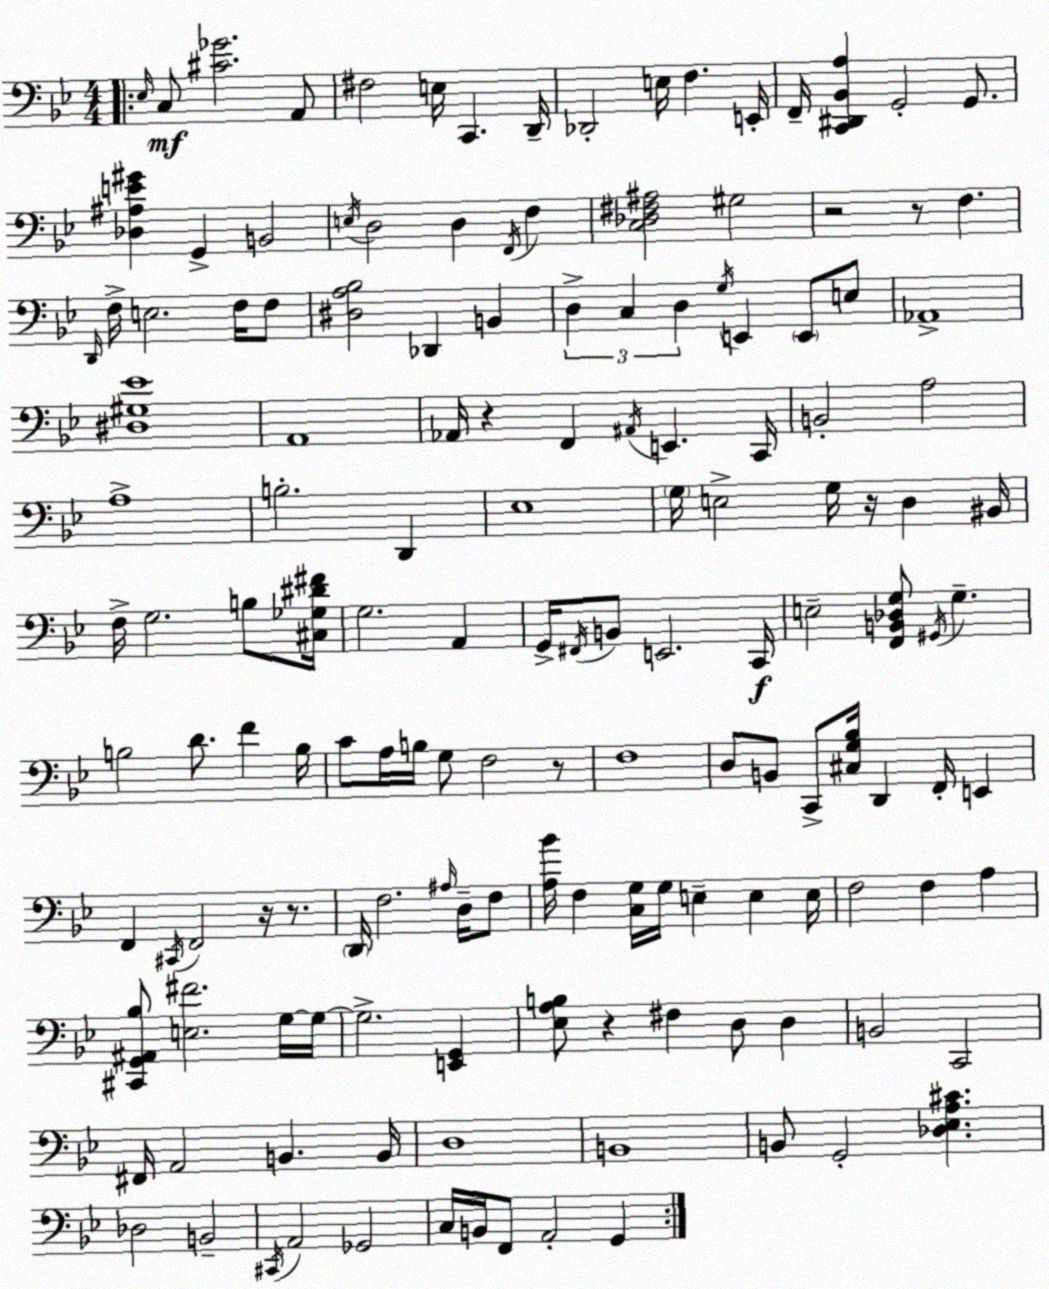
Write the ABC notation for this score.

X:1
T:
M:4/4
L:1/8
K:Gm clef=bass
|: {E,/2} !mf!C, [^C_G]6 A,, | ^F,4 =E,/2 C,,3 !tenuto!D,,/2 | ._D,,4 =E,/2 F,3 .=E,,/2 | !tenuto!F,,/2 [C,,^D,,B,,A,]2 .G,,4 G,,3/2 |
[_D,^A,=E^G]2 !accent!=G,,2 =B,,4 | {/=E,/2} D,4 D,2 {/F,,/2} F,2 | [C,_D,^F,^A,]4 ^G,4 | z4 z F,3 |
{D,,/2} !accent!F,/2 =E,6 F,/2 F, | [^D,A,B,]4 _D,,2 =B,,2 | (3!accent!D,2 C,2 D,2 {/G,/2} =E,,2 =E,, =E, | !accent!_A,,8 |
[^D,^G,E]8 | A,,8 | _A,,/2 z2 F,,2 {/^A,,/2} =E,,3 C,,/2 | .=B,,4 A,4 |
!accent!A,8 | .=B,6 D,,2 | E,8 | G,/2 !accent!=E,4 G,/2 z/2 D,2 ^B,,/2 |
!accent!F,/2 G,6 =B, [^C,_G,^D^F]/2 | G,6 A,,2 | !accent!G,,/2 {/^F,,/2} =B,, =E,,6 !f!C,,/2 | !tenuto!=E,4 [F,,=B,,_D,G,] {/^G,,/2} !tenuto!=G,3 |
=B,4 D3/2 F2 =B,/2 | C A,/2 =B,/2 G, F,4 z | F,8 | D, =B,, !accent!C,, [^C,G,_B,]/2 D,,2 .F,,/2 =E,,2 |
F,,2 {/^C,,/2} F,,4 z/2 z3/2 | D,,/2 F,6 {^A,/2} !tenuto!D,/2 F, | [A,B]/2 F,2 [C,G,]/2 G,/2 !tenuto!=E,2 =E,2 =E,/2 | F,4 F,2 A,2 |
[^C,,G,,^A,,B,] [=E,^F]6 G,/2- G,/2- | !accent!G,6 [=E,,G,,]2 | [E,A,=B,] z2 ^F,2 D, D,2 | =B,,4 C,,4 |
^F,,/2 A,,4 =B,,3 =B,,/2 | D,8 | =B,,8 | =B,, .G,,4 [_D,E,A,^C]3 |
_D,4 !tenuto!=B,,4 | {/^C,,/2} A,,4 _G,,4 | C,/2 =B,,/2 F,, .A,,4 G,,2 :|